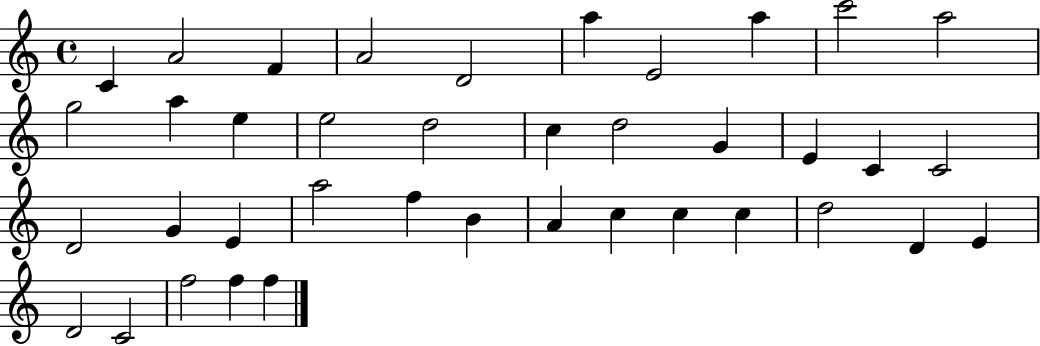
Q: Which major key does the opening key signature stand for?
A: C major